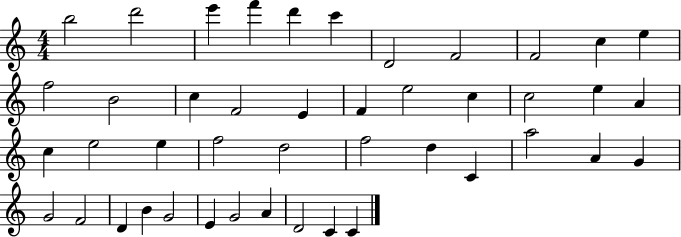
B5/h D6/h E6/q F6/q D6/q C6/q D4/h F4/h F4/h C5/q E5/q F5/h B4/h C5/q F4/h E4/q F4/q E5/h C5/q C5/h E5/q A4/q C5/q E5/h E5/q F5/h D5/h F5/h D5/q C4/q A5/h A4/q G4/q G4/h F4/h D4/q B4/q G4/h E4/q G4/h A4/q D4/h C4/q C4/q